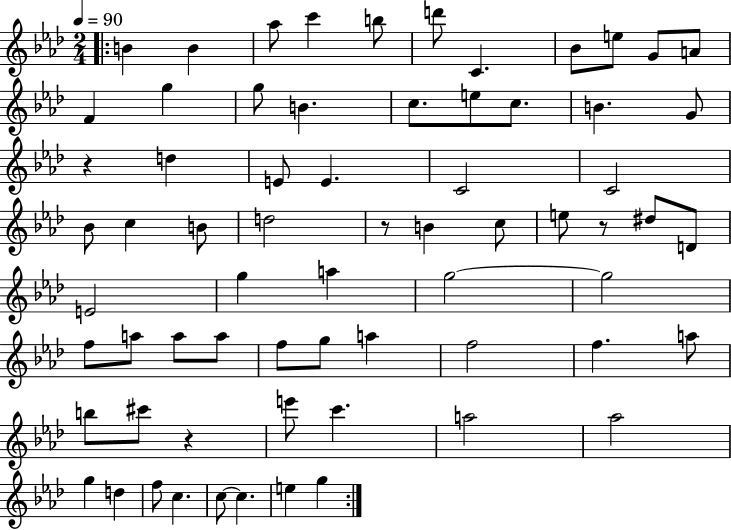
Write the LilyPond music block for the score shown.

{
  \clef treble
  \numericTimeSignature
  \time 2/4
  \key aes \major
  \tempo 4 = 90
  \repeat volta 2 { \bar ".|:" b'4 b'4 | aes''8 c'''4 b''8 | d'''8 c'4. | bes'8 e''8 g'8 a'8 | \break f'4 g''4 | g''8 b'4. | c''8. e''8 c''8. | b'4. g'8 | \break r4 d''4 | e'8 e'4. | c'2 | c'2 | \break bes'8 c''4 b'8 | d''2 | r8 b'4 c''8 | e''8 r8 dis''8 d'8 | \break e'2 | g''4 a''4 | g''2~ | g''2 | \break f''8 a''8 a''8 a''8 | f''8 g''8 a''4 | f''2 | f''4. a''8 | \break b''8 cis'''8 r4 | e'''8 c'''4. | a''2 | aes''2 | \break g''4 d''4 | f''8 c''4. | c''8~ c''4. | e''4 g''4 | \break }
}